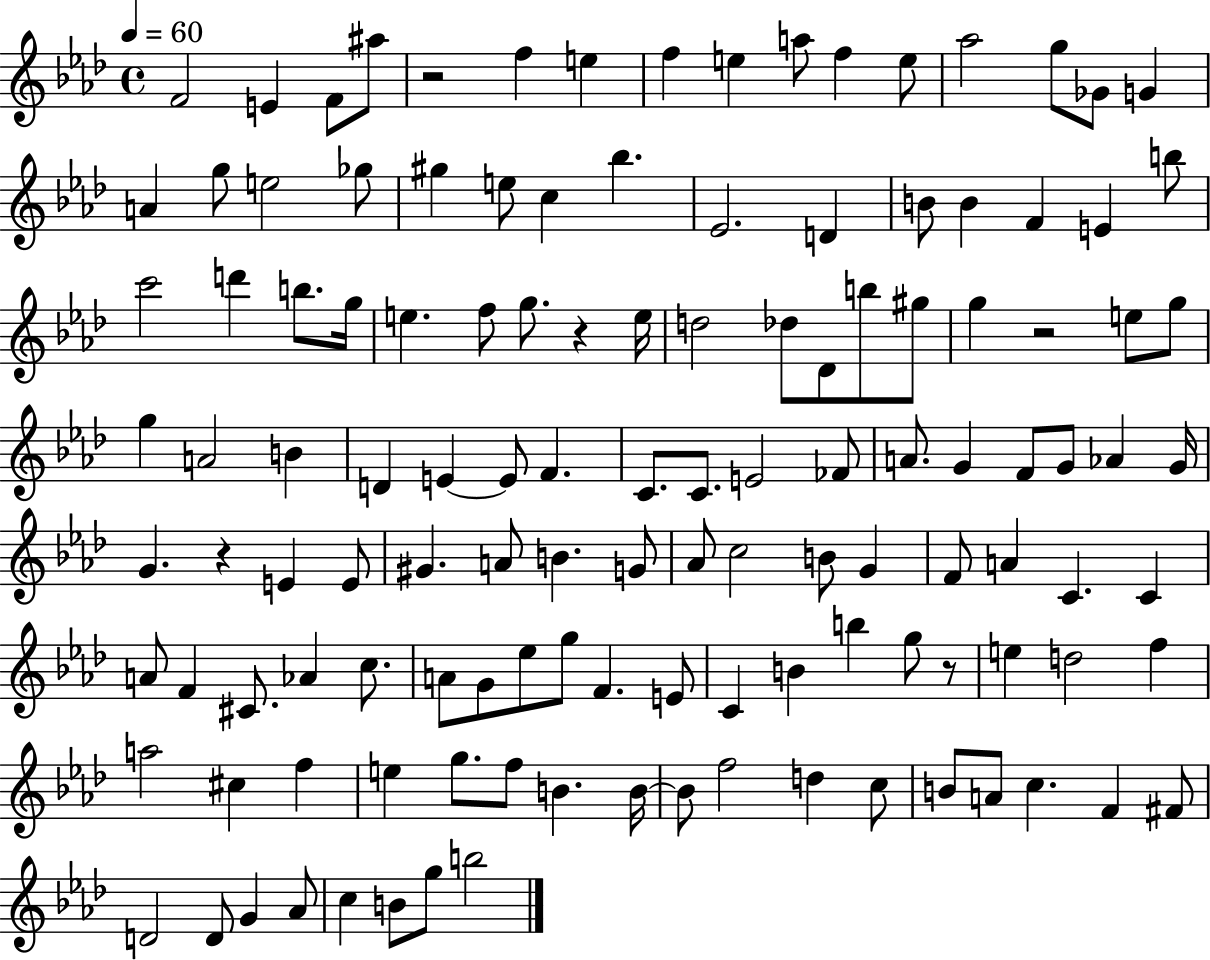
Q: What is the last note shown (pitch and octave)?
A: B5